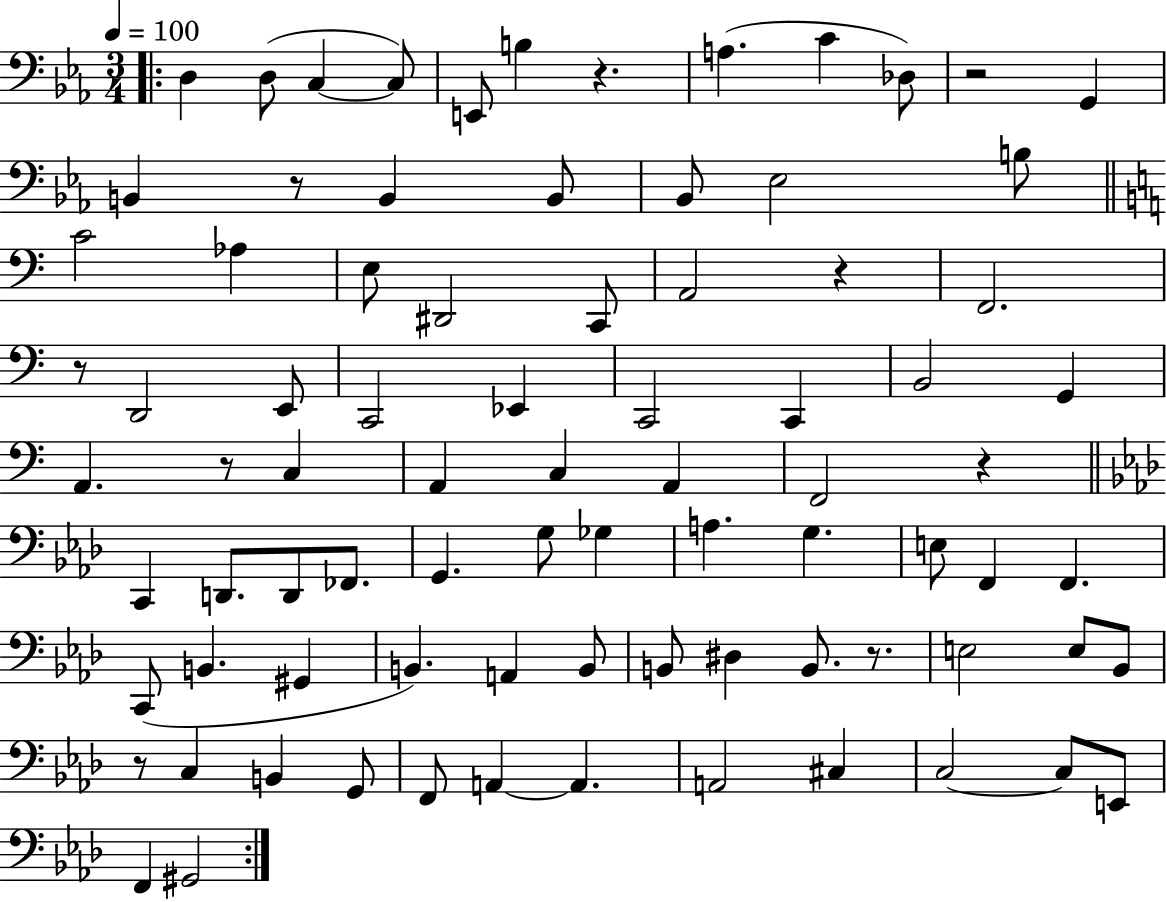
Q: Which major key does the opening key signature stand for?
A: Eb major